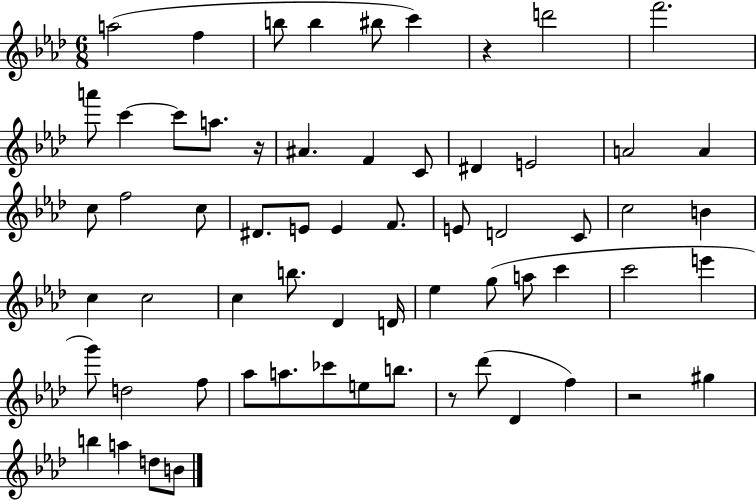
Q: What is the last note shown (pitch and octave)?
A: B4